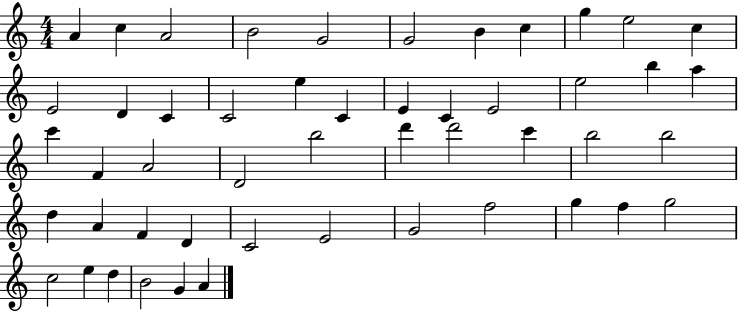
A4/q C5/q A4/h B4/h G4/h G4/h B4/q C5/q G5/q E5/h C5/q E4/h D4/q C4/q C4/h E5/q C4/q E4/q C4/q E4/h E5/h B5/q A5/q C6/q F4/q A4/h D4/h B5/h D6/q D6/h C6/q B5/h B5/h D5/q A4/q F4/q D4/q C4/h E4/h G4/h F5/h G5/q F5/q G5/h C5/h E5/q D5/q B4/h G4/q A4/q